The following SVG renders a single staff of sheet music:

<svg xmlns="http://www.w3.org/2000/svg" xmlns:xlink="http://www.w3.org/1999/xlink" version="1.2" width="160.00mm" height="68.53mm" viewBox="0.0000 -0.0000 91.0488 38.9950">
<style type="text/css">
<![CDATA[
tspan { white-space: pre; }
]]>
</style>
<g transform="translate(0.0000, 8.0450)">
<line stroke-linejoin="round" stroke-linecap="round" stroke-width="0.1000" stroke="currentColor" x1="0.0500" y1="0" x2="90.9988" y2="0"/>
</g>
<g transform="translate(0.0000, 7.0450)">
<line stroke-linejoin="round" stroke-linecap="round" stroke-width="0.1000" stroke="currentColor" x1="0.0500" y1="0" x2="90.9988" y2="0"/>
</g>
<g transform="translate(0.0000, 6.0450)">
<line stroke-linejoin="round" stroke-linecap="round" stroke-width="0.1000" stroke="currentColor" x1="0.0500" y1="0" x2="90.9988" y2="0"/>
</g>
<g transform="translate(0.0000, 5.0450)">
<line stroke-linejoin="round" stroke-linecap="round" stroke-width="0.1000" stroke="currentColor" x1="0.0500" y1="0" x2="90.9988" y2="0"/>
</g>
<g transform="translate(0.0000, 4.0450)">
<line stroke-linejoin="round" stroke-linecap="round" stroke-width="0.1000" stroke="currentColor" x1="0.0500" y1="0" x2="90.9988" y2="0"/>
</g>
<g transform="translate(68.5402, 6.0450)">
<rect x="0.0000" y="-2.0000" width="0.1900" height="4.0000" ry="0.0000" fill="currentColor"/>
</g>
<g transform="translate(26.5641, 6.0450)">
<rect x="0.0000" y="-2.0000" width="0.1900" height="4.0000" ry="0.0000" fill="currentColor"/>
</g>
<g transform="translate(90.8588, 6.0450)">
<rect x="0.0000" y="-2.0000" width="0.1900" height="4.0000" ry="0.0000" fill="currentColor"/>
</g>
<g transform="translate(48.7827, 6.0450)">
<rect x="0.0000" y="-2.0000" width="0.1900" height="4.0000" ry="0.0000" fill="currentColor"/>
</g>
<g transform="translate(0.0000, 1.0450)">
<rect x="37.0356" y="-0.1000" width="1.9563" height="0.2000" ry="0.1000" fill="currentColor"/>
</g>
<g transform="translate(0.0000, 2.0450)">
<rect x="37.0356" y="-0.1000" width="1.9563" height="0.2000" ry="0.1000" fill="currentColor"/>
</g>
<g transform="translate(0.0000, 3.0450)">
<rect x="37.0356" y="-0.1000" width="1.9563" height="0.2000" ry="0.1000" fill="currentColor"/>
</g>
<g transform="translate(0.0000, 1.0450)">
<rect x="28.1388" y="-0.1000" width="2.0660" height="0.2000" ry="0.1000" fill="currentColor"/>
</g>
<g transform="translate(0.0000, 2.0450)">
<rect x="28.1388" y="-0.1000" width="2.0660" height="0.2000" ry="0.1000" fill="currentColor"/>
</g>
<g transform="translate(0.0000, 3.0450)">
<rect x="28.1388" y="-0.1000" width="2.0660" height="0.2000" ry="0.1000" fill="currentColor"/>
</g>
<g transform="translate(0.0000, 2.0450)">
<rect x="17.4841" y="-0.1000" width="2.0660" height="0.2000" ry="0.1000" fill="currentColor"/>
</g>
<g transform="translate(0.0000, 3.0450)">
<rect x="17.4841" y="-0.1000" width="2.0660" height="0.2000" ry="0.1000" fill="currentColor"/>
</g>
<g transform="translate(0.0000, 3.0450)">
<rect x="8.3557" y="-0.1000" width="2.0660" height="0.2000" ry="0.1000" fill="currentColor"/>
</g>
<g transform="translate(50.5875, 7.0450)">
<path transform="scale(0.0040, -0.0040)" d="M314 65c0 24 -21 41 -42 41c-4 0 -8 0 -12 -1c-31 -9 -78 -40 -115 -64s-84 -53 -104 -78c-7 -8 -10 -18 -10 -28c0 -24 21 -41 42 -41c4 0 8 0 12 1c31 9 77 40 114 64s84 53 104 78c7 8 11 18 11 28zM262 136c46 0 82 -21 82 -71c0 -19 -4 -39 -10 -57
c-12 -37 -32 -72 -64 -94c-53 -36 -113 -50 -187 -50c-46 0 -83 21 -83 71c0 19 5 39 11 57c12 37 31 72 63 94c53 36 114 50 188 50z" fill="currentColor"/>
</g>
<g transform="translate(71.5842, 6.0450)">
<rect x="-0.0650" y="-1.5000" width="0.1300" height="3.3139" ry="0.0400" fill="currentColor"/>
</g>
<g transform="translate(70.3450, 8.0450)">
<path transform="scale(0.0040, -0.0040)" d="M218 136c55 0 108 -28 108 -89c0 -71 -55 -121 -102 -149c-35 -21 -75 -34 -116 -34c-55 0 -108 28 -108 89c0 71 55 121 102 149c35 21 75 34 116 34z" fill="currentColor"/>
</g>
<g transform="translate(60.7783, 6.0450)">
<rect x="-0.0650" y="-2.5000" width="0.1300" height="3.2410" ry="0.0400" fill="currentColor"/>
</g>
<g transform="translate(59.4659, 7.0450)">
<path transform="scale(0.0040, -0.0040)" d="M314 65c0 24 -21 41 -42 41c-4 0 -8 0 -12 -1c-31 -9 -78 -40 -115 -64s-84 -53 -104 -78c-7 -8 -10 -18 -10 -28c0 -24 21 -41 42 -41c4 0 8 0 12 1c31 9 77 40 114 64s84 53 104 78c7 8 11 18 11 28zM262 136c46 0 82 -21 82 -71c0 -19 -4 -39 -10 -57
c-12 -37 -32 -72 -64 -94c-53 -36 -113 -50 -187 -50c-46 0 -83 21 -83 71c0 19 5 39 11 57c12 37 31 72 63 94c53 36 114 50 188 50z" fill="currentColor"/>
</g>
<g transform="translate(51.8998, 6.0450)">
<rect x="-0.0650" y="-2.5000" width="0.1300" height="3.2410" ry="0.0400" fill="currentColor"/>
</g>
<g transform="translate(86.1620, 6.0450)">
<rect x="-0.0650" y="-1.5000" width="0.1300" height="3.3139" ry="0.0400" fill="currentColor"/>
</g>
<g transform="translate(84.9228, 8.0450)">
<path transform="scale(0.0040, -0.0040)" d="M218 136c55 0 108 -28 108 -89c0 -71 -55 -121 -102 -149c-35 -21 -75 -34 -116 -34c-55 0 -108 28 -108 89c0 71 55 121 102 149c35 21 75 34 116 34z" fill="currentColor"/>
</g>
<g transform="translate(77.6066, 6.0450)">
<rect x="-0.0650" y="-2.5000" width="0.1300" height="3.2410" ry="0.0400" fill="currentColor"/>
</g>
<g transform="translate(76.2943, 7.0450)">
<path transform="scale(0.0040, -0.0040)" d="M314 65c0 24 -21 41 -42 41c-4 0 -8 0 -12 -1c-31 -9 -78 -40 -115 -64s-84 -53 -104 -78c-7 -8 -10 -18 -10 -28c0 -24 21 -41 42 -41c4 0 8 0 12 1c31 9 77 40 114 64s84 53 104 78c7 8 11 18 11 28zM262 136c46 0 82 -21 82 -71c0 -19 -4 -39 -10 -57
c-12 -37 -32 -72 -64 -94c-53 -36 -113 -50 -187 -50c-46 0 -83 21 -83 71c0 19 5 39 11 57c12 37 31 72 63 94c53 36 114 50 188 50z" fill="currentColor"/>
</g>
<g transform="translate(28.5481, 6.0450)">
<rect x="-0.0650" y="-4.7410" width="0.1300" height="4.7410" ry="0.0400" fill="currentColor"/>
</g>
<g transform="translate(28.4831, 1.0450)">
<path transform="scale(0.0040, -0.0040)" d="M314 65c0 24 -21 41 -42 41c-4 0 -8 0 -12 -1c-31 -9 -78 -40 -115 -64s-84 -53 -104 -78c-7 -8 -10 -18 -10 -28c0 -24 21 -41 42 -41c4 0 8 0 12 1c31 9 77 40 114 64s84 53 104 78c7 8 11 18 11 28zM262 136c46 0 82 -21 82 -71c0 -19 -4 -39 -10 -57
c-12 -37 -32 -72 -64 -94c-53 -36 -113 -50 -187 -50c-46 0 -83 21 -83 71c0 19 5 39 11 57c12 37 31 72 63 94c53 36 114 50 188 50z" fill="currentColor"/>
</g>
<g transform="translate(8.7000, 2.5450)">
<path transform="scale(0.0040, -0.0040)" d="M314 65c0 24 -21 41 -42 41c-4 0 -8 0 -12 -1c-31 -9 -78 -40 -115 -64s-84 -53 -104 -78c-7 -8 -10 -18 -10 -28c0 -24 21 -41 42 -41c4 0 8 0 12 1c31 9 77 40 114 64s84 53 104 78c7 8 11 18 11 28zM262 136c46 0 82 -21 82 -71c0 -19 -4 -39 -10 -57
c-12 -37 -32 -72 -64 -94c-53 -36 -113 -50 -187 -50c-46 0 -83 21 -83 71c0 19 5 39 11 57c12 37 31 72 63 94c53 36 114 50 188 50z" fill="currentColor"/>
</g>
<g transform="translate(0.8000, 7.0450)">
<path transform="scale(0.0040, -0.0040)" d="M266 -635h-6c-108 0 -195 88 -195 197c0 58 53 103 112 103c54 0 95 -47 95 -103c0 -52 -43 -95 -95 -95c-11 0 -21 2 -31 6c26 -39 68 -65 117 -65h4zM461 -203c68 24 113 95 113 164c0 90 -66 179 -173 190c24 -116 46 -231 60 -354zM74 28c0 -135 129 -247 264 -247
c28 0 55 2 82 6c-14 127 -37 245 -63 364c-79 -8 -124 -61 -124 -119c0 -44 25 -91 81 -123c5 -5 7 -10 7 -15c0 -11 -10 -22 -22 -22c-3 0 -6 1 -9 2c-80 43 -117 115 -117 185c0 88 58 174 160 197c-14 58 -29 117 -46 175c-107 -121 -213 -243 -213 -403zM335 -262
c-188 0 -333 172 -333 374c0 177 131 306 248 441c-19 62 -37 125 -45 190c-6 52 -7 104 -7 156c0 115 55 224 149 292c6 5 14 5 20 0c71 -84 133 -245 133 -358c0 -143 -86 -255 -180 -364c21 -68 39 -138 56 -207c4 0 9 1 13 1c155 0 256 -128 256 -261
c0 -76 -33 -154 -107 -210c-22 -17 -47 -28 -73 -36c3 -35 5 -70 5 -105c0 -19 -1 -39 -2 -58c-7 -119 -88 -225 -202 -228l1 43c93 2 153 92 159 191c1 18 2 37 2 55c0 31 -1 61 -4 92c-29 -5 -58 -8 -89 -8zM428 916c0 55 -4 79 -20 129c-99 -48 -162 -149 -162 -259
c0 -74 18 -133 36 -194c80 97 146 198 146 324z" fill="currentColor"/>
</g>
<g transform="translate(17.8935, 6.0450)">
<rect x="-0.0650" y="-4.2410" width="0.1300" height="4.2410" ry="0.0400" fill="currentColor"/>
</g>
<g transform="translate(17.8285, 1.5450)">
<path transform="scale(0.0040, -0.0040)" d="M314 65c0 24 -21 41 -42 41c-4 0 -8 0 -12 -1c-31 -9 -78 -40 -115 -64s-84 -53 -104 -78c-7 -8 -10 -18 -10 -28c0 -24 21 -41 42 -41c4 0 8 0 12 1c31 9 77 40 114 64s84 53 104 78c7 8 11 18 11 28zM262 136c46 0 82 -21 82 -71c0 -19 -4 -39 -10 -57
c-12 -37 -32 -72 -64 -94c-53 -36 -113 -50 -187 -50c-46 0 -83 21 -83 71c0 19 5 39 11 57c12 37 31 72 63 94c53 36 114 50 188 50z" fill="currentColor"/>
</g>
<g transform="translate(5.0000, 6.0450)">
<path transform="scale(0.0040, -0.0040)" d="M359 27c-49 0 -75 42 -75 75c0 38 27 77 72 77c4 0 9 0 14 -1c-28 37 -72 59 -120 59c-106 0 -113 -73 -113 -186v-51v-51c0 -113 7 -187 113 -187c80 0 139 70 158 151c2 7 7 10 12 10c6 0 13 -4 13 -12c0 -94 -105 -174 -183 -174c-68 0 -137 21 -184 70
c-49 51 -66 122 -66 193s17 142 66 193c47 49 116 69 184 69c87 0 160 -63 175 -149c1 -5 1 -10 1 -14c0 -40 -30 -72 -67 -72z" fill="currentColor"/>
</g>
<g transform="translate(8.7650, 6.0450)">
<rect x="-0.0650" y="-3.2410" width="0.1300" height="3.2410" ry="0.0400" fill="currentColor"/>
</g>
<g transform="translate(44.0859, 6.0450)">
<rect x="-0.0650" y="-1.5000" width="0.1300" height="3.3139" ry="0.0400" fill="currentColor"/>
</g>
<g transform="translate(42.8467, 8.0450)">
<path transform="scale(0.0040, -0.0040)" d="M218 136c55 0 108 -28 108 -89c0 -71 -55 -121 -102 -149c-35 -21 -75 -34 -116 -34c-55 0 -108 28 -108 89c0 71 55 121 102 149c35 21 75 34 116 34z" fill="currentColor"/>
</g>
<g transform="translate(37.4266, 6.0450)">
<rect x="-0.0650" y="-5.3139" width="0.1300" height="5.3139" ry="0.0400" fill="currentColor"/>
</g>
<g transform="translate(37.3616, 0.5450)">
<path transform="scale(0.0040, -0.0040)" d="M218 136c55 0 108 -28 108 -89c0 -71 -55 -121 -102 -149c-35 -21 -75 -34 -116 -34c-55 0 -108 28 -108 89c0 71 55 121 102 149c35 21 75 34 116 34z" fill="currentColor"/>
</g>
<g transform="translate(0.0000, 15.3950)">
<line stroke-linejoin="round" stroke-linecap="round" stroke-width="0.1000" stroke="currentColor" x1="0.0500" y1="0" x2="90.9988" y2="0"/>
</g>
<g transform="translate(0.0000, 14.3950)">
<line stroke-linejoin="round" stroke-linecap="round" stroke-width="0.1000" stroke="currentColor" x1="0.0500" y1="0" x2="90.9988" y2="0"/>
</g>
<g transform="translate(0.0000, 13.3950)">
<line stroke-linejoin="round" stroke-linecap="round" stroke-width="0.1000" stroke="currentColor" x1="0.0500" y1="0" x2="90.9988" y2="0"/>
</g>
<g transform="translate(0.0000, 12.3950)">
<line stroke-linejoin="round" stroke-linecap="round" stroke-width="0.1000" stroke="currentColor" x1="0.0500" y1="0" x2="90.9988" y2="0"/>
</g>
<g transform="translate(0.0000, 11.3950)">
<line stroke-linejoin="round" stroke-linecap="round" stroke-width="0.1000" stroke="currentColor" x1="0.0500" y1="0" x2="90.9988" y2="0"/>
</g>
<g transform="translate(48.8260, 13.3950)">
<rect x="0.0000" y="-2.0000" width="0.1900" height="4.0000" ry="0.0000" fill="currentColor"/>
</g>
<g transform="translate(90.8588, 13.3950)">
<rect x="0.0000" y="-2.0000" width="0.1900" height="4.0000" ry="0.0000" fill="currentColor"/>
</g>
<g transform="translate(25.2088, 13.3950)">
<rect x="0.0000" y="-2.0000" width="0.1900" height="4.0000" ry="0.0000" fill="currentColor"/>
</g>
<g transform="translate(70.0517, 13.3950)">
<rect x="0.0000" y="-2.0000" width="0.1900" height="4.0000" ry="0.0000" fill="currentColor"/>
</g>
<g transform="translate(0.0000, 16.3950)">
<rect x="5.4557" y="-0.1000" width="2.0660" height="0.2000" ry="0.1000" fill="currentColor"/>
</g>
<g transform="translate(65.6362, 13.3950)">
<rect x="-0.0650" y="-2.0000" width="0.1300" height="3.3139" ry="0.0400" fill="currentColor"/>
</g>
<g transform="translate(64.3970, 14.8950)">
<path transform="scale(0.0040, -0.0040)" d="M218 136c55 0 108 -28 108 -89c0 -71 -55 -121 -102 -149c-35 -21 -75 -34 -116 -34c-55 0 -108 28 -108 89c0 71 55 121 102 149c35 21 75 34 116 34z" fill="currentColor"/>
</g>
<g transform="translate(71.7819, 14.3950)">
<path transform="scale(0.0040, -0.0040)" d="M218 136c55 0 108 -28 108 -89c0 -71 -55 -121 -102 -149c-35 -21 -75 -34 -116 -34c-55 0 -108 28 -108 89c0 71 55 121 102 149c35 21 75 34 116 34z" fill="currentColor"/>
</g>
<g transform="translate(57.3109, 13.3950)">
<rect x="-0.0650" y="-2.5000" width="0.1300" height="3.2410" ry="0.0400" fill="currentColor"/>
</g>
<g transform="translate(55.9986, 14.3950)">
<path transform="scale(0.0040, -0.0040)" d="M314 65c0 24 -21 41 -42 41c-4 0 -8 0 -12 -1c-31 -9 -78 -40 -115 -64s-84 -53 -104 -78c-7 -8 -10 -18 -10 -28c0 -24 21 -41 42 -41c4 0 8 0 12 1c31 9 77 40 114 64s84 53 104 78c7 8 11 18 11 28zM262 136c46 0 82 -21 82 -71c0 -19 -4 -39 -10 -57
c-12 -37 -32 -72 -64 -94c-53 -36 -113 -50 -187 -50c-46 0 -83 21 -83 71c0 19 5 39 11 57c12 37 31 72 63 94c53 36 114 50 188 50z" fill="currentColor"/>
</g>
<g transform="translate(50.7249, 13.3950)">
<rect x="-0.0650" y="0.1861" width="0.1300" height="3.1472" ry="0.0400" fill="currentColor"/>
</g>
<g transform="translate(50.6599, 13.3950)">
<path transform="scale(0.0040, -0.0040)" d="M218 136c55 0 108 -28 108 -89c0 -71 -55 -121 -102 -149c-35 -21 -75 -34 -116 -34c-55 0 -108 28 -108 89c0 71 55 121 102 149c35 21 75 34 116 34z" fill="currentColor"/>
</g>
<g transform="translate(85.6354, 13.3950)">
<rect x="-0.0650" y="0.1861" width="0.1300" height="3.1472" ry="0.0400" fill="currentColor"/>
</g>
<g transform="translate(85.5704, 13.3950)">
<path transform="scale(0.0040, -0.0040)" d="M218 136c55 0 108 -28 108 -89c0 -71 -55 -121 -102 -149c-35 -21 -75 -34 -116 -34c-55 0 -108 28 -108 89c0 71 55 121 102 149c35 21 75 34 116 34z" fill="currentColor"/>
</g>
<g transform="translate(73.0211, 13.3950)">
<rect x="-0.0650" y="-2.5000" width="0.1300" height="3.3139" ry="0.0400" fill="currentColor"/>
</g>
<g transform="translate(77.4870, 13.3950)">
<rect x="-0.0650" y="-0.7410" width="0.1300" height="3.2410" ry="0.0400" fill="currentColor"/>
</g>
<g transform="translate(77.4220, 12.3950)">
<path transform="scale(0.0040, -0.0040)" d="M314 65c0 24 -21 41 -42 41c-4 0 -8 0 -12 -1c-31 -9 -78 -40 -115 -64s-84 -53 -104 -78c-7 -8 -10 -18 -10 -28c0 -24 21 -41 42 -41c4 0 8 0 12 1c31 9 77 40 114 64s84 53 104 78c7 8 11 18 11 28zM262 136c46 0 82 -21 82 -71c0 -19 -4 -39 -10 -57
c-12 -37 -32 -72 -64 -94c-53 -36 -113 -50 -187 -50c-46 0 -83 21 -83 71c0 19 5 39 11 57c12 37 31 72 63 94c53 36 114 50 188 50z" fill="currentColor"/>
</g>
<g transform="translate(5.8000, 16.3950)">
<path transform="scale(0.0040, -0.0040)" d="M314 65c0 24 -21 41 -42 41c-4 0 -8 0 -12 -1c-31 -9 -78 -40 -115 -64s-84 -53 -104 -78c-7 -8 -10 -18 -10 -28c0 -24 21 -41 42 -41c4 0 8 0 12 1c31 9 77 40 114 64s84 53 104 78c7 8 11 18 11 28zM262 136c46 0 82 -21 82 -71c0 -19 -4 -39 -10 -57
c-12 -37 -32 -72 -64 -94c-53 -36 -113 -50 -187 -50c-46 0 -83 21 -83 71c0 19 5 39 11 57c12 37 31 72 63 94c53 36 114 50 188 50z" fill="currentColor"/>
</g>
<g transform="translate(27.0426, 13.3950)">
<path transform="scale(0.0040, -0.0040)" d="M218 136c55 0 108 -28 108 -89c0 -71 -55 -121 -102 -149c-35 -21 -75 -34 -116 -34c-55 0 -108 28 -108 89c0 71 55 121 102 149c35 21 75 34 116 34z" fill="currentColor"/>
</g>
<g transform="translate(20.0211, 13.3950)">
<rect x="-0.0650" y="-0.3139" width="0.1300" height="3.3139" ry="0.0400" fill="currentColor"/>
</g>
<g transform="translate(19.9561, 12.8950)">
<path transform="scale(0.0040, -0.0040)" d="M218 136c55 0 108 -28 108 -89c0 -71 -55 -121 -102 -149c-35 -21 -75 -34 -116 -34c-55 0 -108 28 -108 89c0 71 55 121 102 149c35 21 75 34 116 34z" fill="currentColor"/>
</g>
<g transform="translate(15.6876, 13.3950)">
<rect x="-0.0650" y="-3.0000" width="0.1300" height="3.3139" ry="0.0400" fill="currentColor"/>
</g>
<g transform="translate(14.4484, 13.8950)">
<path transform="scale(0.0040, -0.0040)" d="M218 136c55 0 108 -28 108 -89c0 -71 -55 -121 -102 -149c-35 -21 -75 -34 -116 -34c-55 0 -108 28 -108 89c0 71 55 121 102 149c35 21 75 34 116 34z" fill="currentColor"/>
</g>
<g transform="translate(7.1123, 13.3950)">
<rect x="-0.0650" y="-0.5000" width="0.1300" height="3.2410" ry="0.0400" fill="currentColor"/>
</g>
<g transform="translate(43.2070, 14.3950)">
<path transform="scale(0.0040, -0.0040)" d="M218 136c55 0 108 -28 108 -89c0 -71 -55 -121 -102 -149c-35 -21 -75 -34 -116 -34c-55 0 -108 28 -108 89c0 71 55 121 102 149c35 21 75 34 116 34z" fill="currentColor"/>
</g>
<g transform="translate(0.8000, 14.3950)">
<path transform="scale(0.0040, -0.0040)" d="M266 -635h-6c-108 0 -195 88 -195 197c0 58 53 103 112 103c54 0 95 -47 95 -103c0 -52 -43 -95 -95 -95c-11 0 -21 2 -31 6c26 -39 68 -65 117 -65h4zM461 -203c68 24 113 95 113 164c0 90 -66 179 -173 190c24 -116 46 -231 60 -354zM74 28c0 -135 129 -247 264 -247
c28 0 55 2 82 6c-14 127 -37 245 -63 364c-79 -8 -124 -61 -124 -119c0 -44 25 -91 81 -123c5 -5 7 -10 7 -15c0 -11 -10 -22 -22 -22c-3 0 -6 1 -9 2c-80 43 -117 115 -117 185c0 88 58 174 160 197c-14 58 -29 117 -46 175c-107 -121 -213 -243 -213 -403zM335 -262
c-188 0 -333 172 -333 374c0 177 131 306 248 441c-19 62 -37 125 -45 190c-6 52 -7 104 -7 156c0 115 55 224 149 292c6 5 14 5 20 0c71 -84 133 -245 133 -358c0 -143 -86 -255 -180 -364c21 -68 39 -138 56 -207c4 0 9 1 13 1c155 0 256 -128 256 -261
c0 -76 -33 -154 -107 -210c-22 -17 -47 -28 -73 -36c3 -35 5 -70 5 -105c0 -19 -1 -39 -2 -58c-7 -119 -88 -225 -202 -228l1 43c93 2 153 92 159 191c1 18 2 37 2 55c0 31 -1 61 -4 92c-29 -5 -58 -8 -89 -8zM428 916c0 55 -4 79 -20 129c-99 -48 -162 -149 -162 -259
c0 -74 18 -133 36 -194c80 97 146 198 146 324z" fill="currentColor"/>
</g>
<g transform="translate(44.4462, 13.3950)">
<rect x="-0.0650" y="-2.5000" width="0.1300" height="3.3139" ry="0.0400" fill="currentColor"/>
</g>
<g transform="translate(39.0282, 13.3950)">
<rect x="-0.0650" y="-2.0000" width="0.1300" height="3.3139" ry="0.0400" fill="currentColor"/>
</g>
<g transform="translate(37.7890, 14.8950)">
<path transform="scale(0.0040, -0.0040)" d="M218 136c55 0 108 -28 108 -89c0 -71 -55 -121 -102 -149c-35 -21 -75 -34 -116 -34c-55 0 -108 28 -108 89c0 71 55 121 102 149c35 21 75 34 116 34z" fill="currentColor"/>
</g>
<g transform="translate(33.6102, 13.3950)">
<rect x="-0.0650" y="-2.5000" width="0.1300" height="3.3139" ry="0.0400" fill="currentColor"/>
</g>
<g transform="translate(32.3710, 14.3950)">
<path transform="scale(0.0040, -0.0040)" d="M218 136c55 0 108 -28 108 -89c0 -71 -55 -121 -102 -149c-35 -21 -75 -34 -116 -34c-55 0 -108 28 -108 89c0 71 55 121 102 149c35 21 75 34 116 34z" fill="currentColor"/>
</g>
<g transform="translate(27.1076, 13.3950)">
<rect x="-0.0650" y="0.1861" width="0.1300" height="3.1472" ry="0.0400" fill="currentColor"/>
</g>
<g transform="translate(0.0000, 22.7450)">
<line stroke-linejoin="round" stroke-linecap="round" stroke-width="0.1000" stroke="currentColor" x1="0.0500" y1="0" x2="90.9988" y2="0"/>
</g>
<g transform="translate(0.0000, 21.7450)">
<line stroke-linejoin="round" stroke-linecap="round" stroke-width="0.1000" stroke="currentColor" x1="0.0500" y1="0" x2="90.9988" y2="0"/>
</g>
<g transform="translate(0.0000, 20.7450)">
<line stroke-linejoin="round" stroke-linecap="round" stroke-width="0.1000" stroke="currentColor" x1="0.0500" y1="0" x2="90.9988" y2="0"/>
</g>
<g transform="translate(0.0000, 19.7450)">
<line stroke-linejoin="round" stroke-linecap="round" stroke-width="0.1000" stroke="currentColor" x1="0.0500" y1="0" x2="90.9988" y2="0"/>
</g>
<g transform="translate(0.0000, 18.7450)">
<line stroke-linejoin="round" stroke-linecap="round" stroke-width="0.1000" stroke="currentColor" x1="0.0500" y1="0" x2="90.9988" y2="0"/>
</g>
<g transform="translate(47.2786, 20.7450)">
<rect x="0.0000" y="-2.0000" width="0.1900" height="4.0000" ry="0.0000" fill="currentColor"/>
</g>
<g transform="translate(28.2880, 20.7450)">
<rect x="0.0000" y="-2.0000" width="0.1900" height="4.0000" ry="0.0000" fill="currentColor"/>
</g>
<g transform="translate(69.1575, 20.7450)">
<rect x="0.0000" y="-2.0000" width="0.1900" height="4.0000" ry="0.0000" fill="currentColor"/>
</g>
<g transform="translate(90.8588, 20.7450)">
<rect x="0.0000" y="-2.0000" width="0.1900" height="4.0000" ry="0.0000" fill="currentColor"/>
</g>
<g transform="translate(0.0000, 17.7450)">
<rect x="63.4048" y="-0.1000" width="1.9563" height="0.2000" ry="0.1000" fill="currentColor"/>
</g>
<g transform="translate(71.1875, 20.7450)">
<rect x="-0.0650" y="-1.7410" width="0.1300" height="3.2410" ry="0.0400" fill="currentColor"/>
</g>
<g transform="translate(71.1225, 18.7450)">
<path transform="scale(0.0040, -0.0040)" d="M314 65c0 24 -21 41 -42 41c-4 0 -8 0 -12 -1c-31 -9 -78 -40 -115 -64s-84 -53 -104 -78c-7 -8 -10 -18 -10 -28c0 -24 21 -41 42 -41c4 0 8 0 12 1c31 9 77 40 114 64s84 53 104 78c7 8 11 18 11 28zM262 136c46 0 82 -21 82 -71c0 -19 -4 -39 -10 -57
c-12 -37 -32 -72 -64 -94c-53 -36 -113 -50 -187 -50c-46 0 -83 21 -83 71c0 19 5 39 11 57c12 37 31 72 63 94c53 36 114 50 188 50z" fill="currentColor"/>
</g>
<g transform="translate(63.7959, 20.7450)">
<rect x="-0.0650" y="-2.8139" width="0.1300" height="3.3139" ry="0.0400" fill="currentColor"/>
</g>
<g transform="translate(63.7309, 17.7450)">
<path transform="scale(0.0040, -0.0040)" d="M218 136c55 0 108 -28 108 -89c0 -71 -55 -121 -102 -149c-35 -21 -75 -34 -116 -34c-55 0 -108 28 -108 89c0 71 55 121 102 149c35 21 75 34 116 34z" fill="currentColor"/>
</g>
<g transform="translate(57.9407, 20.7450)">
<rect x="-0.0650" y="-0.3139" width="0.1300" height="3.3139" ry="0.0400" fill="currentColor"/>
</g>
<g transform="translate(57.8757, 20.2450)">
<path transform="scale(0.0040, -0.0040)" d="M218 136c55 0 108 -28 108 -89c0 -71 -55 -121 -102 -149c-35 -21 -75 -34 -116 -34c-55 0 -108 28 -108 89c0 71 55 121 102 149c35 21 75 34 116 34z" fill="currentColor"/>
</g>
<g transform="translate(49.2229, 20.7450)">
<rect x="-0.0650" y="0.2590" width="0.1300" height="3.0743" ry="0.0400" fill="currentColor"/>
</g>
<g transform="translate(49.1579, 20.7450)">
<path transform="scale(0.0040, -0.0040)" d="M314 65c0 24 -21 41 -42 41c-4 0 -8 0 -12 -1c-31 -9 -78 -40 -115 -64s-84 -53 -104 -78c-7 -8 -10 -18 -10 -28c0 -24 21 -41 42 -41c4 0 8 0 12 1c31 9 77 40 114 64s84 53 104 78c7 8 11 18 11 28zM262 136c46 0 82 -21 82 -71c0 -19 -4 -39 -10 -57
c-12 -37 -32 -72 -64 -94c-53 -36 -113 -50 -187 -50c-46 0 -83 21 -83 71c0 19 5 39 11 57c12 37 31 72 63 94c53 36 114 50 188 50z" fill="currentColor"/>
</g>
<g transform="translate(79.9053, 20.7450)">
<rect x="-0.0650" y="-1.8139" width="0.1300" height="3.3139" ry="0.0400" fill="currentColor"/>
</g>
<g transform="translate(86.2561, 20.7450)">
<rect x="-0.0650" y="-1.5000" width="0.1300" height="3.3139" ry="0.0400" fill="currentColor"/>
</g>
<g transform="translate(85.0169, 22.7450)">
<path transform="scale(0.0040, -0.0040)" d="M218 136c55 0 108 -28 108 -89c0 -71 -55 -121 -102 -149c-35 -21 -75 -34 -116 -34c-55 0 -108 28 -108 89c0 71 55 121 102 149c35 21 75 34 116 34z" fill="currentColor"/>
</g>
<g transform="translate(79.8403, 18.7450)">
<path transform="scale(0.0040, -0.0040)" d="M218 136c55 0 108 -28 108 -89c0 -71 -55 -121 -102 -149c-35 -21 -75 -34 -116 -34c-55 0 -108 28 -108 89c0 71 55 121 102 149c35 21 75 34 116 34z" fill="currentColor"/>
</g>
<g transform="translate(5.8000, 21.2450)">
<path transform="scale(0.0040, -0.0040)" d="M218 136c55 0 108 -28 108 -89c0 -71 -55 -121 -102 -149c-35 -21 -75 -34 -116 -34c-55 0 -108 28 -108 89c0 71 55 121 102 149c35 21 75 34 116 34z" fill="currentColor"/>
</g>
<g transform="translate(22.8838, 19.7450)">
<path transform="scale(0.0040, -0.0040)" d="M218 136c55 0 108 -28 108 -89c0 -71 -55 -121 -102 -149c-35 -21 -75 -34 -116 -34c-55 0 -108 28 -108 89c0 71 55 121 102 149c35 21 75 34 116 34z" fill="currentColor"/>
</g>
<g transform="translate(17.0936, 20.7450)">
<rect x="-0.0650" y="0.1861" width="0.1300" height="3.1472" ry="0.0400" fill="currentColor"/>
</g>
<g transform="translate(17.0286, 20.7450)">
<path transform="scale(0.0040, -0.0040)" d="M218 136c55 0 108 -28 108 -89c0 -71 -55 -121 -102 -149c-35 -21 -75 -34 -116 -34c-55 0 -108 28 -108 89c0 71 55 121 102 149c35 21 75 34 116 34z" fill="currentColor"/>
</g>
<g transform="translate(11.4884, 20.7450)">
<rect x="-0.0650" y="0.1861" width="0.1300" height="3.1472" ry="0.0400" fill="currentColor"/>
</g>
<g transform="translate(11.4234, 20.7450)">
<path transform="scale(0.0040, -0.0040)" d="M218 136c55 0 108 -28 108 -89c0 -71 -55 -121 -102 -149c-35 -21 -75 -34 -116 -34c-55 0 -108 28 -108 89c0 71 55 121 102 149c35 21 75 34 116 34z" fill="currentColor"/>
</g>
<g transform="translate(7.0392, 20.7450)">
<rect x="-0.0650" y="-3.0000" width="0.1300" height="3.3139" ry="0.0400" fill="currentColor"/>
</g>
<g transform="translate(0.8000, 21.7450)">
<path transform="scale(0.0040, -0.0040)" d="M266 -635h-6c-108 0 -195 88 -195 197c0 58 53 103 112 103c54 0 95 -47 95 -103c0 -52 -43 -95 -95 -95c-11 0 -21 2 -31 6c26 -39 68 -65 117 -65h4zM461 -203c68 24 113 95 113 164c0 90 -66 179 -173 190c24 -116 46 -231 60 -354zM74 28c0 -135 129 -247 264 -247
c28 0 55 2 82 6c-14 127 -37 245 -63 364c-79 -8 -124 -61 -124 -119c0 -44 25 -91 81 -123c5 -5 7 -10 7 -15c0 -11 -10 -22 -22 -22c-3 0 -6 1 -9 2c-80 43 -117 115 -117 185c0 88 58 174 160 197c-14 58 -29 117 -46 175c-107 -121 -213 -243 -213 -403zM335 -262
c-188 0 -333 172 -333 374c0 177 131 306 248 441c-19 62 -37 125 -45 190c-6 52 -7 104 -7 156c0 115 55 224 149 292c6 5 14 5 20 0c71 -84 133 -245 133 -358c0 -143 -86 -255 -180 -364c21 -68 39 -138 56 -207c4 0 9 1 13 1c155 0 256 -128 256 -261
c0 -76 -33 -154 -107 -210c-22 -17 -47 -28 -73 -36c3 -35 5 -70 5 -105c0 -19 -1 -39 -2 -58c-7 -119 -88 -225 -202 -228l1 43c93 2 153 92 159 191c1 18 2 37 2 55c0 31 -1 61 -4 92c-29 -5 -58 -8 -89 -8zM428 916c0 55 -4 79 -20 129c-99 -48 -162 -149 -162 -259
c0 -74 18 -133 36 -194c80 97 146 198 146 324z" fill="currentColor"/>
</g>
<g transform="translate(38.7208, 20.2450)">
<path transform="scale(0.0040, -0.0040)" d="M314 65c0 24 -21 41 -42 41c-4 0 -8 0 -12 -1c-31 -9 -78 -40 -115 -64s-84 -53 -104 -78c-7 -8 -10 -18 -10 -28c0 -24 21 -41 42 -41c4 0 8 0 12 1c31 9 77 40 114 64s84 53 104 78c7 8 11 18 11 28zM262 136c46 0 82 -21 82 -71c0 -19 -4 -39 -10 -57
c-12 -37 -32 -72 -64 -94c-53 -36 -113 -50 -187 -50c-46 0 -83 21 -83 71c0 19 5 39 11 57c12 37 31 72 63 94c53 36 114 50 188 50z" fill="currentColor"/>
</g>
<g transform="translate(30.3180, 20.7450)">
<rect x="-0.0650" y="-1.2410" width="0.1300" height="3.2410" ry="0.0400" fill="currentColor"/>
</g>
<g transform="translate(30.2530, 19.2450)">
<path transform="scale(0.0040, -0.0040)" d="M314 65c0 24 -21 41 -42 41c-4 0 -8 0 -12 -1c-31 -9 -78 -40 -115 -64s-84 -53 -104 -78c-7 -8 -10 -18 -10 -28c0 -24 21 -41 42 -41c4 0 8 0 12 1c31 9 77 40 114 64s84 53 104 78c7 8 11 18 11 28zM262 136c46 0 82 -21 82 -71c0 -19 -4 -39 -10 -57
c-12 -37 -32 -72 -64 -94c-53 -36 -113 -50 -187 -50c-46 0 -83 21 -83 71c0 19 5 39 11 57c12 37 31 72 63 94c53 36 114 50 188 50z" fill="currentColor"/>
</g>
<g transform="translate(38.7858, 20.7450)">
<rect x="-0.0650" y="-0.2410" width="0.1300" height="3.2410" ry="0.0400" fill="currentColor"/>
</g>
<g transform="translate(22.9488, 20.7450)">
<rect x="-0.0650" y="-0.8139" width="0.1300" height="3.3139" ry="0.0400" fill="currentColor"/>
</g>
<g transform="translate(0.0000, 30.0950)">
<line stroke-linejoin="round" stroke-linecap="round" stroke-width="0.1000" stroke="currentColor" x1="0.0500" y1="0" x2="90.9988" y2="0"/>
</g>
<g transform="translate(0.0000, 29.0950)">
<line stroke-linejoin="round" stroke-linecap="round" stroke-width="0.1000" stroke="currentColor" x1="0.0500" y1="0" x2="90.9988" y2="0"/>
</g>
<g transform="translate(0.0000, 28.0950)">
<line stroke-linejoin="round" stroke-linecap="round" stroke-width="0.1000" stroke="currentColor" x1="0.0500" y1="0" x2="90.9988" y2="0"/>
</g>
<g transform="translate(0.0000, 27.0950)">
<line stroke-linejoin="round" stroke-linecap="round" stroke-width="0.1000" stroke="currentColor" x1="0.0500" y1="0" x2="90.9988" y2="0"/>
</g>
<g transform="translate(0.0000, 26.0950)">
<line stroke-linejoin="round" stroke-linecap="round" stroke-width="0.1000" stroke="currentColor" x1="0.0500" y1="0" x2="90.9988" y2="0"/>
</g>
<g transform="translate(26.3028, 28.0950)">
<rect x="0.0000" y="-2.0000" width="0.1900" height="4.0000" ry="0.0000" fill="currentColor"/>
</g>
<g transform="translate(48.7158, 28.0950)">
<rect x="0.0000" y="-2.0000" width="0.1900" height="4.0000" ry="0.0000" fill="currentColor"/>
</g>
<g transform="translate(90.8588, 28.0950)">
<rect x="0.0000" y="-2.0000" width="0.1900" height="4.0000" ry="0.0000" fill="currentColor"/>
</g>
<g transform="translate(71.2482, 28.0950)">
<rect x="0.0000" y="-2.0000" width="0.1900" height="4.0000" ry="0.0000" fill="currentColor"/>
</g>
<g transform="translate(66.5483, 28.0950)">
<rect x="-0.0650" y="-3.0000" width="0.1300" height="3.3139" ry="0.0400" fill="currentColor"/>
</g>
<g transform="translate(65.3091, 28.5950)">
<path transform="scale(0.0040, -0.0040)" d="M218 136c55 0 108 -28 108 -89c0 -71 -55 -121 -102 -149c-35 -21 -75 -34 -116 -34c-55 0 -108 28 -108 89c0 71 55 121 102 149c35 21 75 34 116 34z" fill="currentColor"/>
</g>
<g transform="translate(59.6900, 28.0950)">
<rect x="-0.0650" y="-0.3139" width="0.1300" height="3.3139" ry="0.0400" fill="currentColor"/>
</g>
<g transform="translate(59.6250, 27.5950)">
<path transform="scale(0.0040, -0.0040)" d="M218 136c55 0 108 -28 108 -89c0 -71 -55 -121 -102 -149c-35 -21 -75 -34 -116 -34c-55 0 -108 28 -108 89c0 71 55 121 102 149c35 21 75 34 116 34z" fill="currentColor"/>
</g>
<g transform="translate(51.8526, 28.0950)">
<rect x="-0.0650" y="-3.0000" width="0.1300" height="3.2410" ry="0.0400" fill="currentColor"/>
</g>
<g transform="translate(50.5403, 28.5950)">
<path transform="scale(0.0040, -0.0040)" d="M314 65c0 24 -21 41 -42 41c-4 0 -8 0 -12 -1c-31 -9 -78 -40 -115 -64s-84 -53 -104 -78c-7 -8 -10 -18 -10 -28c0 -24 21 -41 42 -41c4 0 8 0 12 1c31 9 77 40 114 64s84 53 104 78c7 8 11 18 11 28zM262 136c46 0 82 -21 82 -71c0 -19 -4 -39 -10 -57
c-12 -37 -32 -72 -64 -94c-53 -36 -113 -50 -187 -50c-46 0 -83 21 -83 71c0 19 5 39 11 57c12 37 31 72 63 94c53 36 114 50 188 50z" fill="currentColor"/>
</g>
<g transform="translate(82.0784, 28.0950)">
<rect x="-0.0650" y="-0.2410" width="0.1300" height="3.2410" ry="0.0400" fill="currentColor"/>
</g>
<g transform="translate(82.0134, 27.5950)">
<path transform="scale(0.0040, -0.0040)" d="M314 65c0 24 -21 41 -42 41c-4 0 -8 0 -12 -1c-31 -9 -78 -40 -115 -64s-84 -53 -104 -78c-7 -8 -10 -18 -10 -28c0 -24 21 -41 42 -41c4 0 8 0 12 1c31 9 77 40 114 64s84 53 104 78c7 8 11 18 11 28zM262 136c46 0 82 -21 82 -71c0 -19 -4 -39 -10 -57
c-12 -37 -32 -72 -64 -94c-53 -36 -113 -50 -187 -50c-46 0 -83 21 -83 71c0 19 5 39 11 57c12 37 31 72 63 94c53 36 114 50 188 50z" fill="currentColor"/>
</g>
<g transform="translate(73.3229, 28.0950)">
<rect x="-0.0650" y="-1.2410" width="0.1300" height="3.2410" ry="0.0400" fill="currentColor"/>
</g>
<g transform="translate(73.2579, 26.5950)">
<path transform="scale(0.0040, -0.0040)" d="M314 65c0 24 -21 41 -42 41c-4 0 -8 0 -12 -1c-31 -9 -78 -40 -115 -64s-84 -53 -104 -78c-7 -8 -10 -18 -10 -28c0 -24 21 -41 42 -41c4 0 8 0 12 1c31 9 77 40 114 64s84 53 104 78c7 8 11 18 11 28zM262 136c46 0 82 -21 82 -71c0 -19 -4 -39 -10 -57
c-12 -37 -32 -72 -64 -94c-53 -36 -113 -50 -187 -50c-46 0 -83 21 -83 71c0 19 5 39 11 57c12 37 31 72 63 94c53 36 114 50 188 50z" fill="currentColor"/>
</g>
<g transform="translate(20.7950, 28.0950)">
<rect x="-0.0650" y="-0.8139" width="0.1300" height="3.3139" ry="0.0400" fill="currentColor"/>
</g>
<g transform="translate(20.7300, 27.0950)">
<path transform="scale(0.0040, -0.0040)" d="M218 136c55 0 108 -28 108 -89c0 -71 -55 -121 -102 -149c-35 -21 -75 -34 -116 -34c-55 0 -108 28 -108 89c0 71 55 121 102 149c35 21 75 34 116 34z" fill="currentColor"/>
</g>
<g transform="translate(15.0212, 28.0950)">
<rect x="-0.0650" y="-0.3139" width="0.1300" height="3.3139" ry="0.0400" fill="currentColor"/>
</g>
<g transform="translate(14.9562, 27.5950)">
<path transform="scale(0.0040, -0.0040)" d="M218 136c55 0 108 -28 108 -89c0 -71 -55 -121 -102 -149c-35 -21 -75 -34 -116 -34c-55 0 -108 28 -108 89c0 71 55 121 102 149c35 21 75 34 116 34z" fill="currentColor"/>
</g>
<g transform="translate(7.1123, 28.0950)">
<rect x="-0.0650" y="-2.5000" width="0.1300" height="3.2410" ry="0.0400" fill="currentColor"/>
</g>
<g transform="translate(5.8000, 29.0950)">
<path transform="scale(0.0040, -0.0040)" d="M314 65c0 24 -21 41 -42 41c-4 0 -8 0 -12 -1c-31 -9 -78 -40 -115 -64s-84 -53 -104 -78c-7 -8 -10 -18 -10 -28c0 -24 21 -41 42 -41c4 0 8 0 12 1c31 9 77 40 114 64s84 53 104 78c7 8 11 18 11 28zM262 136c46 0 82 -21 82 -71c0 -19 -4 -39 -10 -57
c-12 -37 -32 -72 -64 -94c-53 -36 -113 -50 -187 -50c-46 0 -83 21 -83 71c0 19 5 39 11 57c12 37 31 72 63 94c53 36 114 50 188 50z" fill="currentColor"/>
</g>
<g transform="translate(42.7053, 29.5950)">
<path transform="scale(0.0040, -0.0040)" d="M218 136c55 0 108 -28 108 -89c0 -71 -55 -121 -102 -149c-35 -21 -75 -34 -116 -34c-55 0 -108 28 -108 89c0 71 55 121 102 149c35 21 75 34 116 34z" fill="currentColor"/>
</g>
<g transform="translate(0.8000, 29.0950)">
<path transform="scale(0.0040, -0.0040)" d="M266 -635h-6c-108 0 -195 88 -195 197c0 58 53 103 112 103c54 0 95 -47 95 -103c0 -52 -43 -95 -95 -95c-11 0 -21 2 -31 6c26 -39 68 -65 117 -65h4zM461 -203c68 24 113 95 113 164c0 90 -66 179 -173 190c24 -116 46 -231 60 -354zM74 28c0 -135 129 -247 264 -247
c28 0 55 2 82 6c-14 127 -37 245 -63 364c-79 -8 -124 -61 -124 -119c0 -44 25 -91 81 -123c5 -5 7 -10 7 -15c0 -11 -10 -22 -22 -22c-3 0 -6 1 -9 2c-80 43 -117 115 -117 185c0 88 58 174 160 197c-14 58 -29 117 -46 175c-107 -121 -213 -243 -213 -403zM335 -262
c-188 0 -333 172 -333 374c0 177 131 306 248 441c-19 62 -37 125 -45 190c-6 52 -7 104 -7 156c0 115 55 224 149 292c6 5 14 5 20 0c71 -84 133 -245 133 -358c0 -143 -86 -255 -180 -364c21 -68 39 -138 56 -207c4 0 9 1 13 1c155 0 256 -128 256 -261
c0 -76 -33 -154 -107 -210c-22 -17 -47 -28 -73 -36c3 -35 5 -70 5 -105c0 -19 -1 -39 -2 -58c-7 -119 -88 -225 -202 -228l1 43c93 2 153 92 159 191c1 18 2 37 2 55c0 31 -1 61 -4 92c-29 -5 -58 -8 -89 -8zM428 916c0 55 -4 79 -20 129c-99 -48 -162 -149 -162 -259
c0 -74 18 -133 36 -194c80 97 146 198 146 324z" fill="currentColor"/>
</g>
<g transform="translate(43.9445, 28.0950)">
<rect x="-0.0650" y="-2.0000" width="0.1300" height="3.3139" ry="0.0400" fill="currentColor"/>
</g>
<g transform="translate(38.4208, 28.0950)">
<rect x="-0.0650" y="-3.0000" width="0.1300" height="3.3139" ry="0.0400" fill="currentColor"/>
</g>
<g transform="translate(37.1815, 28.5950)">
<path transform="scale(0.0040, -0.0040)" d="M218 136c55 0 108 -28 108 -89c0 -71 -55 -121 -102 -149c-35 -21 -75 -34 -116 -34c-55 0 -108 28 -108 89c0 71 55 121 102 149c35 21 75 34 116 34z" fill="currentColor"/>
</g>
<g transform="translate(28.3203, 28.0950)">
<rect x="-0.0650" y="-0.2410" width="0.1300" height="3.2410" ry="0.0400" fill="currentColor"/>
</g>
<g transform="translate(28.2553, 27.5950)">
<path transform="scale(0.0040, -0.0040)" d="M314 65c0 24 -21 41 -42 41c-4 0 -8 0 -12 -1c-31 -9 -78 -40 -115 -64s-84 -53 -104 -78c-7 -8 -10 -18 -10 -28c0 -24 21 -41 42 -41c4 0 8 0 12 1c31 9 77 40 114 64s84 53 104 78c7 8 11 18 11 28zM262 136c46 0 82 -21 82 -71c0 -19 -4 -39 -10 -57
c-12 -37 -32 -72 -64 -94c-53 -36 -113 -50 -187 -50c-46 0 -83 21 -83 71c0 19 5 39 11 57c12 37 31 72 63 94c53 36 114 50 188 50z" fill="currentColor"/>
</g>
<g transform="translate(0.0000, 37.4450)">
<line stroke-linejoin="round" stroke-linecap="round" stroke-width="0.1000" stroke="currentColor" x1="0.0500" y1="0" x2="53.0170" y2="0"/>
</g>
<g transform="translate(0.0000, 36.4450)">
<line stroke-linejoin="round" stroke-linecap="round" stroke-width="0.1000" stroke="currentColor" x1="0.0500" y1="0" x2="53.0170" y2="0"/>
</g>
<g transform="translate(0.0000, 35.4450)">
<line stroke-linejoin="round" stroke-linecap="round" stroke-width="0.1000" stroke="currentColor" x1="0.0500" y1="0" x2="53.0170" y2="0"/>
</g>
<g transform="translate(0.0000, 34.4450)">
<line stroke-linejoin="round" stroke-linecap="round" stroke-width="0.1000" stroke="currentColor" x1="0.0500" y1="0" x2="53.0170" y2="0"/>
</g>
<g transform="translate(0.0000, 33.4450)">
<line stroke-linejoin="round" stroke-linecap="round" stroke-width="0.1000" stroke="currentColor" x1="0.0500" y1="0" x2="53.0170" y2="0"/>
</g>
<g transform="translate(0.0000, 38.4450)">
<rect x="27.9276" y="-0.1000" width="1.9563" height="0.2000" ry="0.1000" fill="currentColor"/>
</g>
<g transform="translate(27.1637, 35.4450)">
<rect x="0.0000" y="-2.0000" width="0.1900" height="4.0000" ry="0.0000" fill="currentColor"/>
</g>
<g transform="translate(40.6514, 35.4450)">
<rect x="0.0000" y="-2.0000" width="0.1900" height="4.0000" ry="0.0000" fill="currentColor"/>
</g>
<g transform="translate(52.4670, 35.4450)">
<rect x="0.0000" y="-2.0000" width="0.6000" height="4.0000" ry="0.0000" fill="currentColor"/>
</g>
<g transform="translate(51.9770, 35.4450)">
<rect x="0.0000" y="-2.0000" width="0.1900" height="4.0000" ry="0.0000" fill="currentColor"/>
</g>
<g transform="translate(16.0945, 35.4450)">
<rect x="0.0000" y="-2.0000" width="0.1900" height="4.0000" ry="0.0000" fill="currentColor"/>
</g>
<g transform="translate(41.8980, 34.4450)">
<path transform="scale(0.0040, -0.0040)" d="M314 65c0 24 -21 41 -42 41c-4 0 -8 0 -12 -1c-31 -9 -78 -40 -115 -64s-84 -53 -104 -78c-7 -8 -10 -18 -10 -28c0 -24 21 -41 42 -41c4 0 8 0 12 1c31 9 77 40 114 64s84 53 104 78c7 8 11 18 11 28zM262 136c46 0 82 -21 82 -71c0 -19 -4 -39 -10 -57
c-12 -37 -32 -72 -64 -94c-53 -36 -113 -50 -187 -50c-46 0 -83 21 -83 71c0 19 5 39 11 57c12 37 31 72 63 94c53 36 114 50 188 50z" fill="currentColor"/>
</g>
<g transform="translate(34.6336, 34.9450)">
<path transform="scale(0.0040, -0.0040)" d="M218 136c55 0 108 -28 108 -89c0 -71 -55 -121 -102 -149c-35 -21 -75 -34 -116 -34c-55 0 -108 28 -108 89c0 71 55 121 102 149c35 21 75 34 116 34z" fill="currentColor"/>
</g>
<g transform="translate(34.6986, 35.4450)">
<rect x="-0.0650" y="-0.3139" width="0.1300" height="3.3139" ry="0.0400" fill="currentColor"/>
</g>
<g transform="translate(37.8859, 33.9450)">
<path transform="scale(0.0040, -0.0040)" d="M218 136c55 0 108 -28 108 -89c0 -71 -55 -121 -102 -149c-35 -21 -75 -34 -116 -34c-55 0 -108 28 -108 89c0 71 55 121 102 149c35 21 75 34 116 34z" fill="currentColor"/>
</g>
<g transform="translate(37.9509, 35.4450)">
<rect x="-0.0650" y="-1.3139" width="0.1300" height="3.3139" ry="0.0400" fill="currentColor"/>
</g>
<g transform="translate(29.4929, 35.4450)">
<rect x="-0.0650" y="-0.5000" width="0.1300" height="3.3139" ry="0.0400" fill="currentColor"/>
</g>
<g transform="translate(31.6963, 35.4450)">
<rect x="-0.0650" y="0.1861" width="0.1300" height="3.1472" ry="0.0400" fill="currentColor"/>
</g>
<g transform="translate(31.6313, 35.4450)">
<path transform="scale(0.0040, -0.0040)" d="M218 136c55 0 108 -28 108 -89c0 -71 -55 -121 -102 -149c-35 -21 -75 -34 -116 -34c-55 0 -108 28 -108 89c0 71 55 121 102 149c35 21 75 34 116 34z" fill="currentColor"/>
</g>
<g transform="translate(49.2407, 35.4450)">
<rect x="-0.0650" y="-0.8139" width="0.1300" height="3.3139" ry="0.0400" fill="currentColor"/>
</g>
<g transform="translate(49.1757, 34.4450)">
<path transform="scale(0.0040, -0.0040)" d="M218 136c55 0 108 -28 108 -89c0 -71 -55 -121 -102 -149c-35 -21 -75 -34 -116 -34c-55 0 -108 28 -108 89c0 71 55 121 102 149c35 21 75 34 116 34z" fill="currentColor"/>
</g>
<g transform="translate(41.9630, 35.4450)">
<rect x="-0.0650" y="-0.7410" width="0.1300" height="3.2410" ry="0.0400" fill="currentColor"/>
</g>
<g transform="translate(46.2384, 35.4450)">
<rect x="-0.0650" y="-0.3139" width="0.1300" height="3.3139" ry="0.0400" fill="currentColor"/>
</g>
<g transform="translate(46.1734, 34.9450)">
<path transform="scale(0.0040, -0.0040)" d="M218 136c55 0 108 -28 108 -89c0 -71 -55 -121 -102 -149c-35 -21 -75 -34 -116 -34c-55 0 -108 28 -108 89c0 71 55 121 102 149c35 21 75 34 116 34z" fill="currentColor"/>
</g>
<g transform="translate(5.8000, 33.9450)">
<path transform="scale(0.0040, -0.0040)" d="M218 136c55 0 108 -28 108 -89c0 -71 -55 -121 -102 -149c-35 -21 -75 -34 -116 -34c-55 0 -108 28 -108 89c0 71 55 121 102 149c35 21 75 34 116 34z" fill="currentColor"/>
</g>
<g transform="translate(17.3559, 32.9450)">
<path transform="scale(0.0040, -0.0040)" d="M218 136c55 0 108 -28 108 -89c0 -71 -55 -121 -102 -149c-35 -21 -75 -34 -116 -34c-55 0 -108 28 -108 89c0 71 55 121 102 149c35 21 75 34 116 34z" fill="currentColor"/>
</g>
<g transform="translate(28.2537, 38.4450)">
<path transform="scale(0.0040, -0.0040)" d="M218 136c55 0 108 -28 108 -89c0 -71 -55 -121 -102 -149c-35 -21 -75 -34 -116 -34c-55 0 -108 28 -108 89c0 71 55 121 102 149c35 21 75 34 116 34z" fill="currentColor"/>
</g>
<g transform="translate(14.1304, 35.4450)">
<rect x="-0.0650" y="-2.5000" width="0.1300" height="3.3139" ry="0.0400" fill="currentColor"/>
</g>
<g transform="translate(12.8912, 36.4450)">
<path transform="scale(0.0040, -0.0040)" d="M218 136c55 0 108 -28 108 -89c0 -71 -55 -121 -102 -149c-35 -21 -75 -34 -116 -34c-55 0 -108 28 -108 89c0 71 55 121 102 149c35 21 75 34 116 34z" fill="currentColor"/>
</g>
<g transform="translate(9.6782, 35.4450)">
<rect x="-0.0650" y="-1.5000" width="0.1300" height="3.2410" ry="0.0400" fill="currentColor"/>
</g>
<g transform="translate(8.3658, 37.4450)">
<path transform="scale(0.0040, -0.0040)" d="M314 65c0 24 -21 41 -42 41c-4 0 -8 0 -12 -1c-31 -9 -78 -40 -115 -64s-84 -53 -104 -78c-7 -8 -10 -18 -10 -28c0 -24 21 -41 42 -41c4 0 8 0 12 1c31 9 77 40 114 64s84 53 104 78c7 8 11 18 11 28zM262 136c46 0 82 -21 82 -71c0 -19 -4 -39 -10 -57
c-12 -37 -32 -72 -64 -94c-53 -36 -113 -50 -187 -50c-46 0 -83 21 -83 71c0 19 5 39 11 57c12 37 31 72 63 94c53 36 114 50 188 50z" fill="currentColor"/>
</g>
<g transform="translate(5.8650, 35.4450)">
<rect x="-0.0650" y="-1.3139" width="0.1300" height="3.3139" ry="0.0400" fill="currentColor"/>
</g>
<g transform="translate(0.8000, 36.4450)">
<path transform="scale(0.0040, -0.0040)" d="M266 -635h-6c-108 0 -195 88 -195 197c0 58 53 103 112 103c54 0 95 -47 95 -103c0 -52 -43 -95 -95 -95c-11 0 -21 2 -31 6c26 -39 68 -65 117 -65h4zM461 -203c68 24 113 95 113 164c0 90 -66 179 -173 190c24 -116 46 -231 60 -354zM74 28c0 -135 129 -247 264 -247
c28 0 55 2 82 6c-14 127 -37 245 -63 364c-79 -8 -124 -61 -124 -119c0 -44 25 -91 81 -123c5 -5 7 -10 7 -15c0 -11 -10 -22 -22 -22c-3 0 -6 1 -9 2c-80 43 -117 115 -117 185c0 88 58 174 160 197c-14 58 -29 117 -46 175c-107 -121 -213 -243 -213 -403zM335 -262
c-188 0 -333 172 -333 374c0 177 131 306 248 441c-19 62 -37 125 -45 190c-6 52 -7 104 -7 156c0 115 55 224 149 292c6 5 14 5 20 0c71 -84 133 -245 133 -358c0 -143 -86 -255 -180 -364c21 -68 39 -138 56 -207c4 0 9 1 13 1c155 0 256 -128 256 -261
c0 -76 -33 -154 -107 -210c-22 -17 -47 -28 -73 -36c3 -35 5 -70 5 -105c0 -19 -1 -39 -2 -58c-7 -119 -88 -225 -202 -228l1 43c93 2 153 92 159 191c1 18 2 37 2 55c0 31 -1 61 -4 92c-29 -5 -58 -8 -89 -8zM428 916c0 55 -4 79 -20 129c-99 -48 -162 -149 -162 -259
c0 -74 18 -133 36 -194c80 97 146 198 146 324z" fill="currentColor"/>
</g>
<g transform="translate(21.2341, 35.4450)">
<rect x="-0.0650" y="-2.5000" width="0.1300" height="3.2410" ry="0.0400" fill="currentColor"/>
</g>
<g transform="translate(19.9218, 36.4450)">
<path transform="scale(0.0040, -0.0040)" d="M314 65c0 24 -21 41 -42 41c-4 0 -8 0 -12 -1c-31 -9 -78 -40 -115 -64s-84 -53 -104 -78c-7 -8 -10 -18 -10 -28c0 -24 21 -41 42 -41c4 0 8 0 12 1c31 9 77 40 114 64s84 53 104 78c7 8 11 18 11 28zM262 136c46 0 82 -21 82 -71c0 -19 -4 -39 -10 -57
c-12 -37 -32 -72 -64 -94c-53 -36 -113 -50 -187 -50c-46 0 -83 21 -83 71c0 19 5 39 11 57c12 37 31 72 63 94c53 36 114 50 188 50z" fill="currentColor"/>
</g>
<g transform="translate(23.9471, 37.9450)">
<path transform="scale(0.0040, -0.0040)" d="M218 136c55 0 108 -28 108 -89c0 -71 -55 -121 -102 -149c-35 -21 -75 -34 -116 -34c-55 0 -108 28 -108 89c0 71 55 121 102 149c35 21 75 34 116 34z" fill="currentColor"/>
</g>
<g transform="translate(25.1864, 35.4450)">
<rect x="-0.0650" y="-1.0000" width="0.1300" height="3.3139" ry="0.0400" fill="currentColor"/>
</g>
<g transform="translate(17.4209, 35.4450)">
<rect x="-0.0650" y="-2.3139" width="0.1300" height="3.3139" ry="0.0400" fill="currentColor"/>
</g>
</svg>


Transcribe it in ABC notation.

X:1
T:
M:C
L:1/8
K:C
b4 d'4 | e'4 f'2 E2 | G4 G4 | E2 G4 E2 |
C4 A2 c2 | B2 G2 F2 G2 | B2 G4 F2 | G2 d4 B2 |
A2 B2 B2 d2 | e4 c4 | B4 c2 a2 | f4 f2 E2 |
G4 c2 d2 | c4 A2 F2 | A4 c2 A2 | e4 c4 |
e2 E4 G2 | g2 G4 D2 | C2 B2 c2 e2 | d4 c2 d2 |]